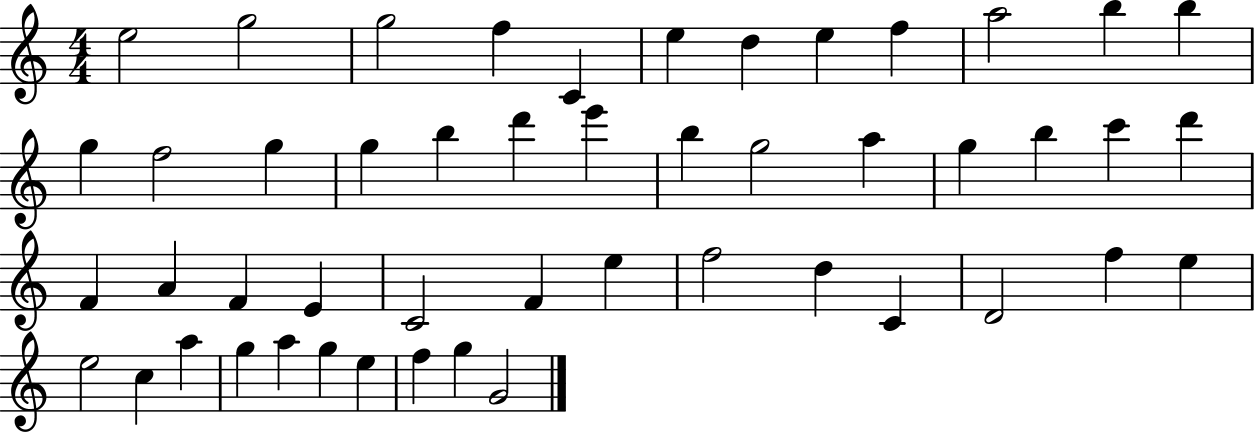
{
  \clef treble
  \numericTimeSignature
  \time 4/4
  \key c \major
  e''2 g''2 | g''2 f''4 c'4 | e''4 d''4 e''4 f''4 | a''2 b''4 b''4 | \break g''4 f''2 g''4 | g''4 b''4 d'''4 e'''4 | b''4 g''2 a''4 | g''4 b''4 c'''4 d'''4 | \break f'4 a'4 f'4 e'4 | c'2 f'4 e''4 | f''2 d''4 c'4 | d'2 f''4 e''4 | \break e''2 c''4 a''4 | g''4 a''4 g''4 e''4 | f''4 g''4 g'2 | \bar "|."
}